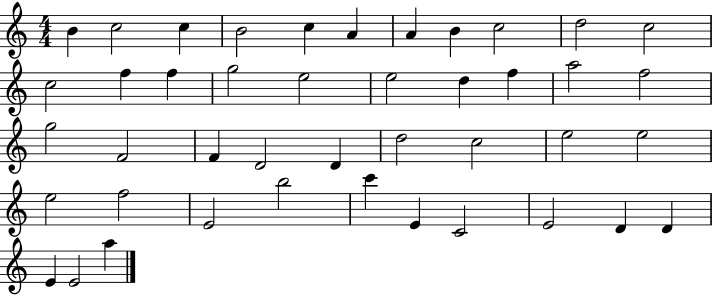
X:1
T:
M:4/4
L:1/8
K:C
B2 c4 c2 | B4 c2 A2 | A2 B2 c4 | d4 c4 |
c4 f2 f2 | g4 e4 | e4 d2 f2 | a4 f4 |
g4 F4 | F2 D4 D2 | d4 c4 | e4 e4 |
e4 f4 | E4 b4 | c'2 E2 C4 | E4 D2 D2 |
E2 E4 a2 |]